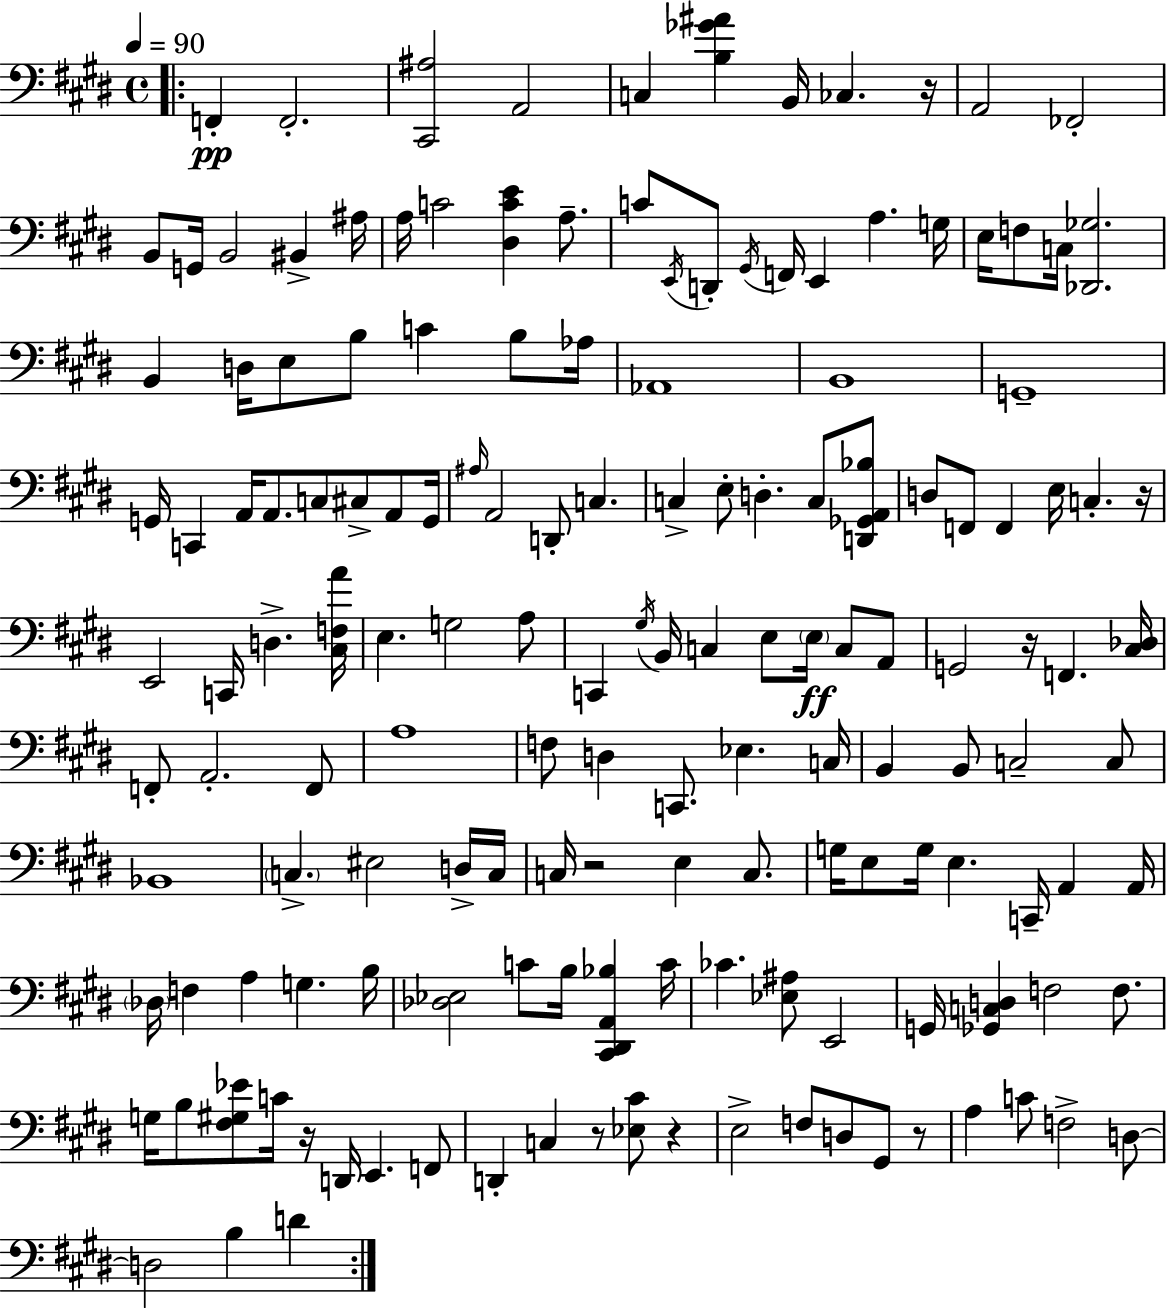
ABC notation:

X:1
T:
M:C
L:1/8
Q:1/4=90
K:E clef=bass
|: !pp!.=F,,2 .=F,,6 | [C,,^A,]4 =A,,4 | =C,2 [B,_G^A]2 B,,/2 _C,3 z/2 | A,,4 ._F,,4 |
B,, =G,,/2 B,,4 !accent!^B,,2 ^A,/2 | A,/2 =C4 [D,=CE]2 !tenuto!A,3/2 | =C {/E,,/2} .=D,, {/G,,/2} =F,,/2 E,,2 A,3 =G,/2 | E,/2 =F, =C,/2 [_D,,_G,]6 |
B,,2 =D,/2 E, B, =C2 B, _A,/2 | _A,,8 | B,,8 | !tenuto!=G,,8 |
=G,,/2 =C,,2 A,,/2 A,,3/2 =C, !accent!^C, A,, =G,,/2 | {^A,/2} =A,,4 .=D,, =C,3 | !accent!=C,2 .E, .=D,3 =C, [=D,,_G,,A,,_B,] | =D, =F,, =F,,2 E,/2 .=C,3 z/2 |
E,,4 =C,,/2 !accent!=D,3 [^C,=F,A]/2 | E,3 =G,4 A, | =C,,2 {/G,/2} B,,/2 =C,2 E, !ff!E,/2 =C, A,, | =G,,4 z/2 =F,,3 [C,_D,]/2 |
.=F,, .A,,6 =F,, | A,8 | =F, =D,2 =C,,3/2 _E,3 =C,/2 | B,,2 B,, !tenuto!=C,4 =C, |
_B,,8 | !accent!=C,3 ^E,4 !accent!=D,/2 =C,/2 | =C,/2 z4 E,2 =C,3/2 | =G,/2 E, =G,/2 E,3 !tenuto!=C,,/2 A,,2 A,,/2 |
_D,/2 =F,2 A,2 =G,3 B,/2 | [_D,_E,]4 =C B,/2 [^C,,^D,,A,,_B,]2 =C/2 | _C3 [_E,^A,] =E,,4 | =G,,/2 [_G,,=C,=D,]2 =F,4 =F,3/2 |
=G,/2 B, [F,^G,_E] =C/2 z/2 =D,,/2 =E,,3 =F,, | .=D,,2 =C,2 z [_E,^C] z2 | !accent!E,4 =F, =D, G,, z | A,2 =C !accent!=F,4 =D,- |
=D,4 B,2 =D2 :|